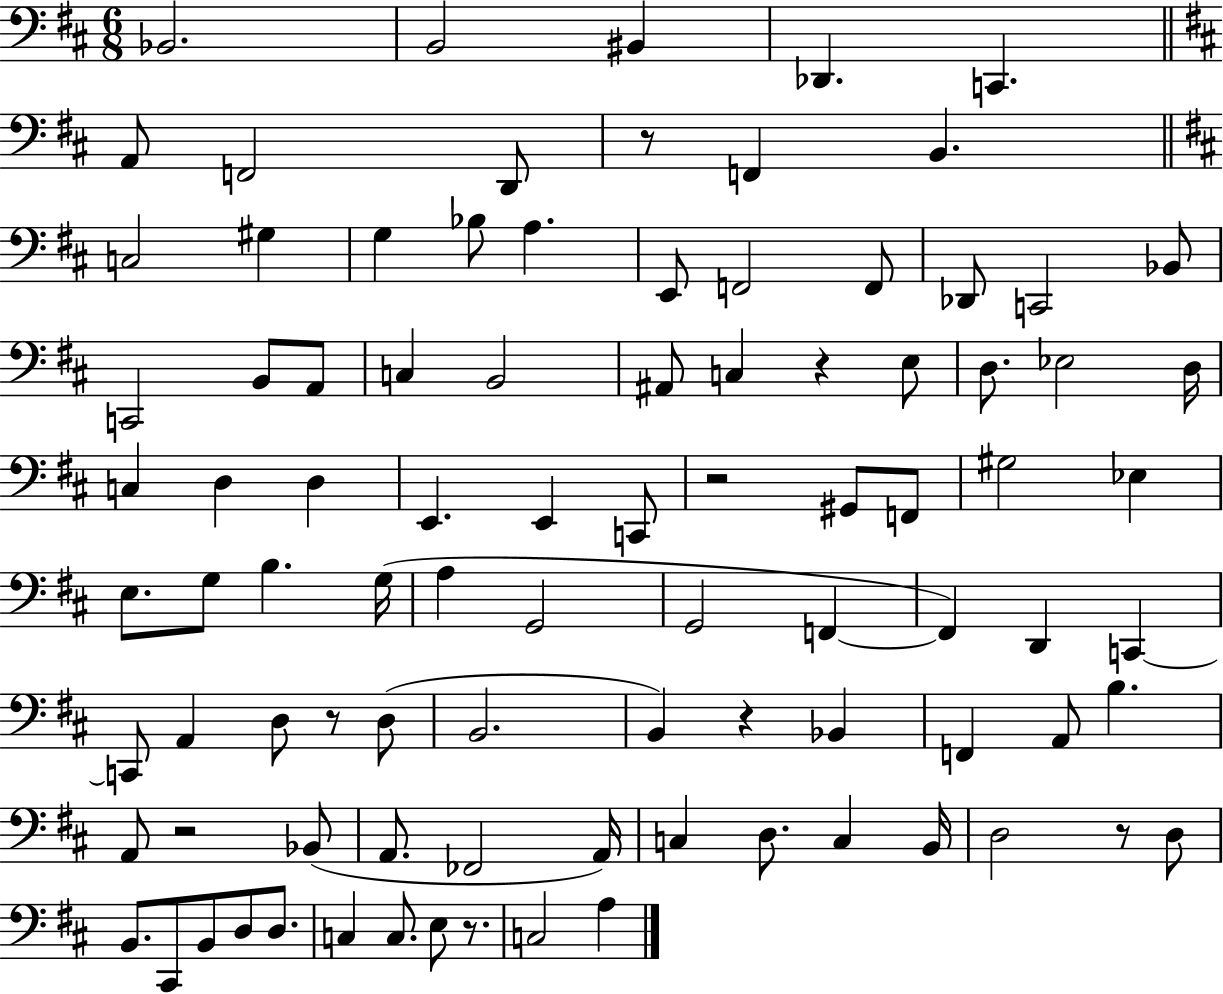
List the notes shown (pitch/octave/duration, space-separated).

Bb2/h. B2/h B#2/q Db2/q. C2/q. A2/e F2/h D2/e R/e F2/q B2/q. C3/h G#3/q G3/q Bb3/e A3/q. E2/e F2/h F2/e Db2/e C2/h Bb2/e C2/h B2/e A2/e C3/q B2/h A#2/e C3/q R/q E3/e D3/e. Eb3/h D3/s C3/q D3/q D3/q E2/q. E2/q C2/e R/h G#2/e F2/e G#3/h Eb3/q E3/e. G3/e B3/q. G3/s A3/q G2/h G2/h F2/q F2/q D2/q C2/q C2/e A2/q D3/e R/e D3/e B2/h. B2/q R/q Bb2/q F2/q A2/e B3/q. A2/e R/h Bb2/e A2/e. Fb2/h A2/s C3/q D3/e. C3/q B2/s D3/h R/e D3/e B2/e. C#2/e B2/e D3/e D3/e. C3/q C3/e. E3/e R/e. C3/h A3/q